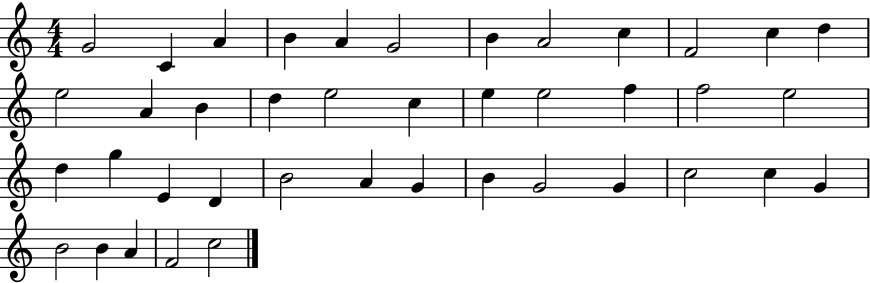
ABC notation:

X:1
T:
M:4/4
L:1/8
K:C
G4 C2 A2 | B2 A2 G4 | B2 A4 c2 | F4 c2 d2 |
e4 A2 B2 | d2 e4 c2 | e2 e4 f2 | f4 e4 |
d2 g2 E2 D2 | B4 A2 G2 | B2 G4 G2 | c4 c2 G2 |
B4 B2 A2 | F4 c4 |]